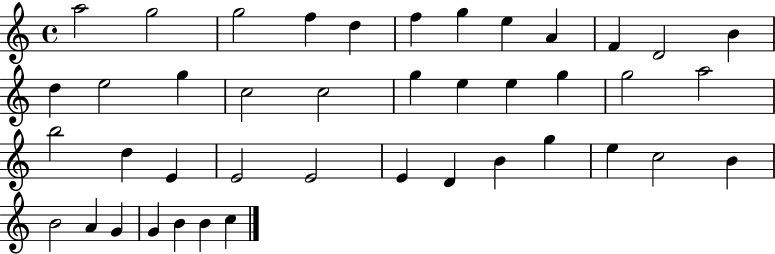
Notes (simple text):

A5/h G5/h G5/h F5/q D5/q F5/q G5/q E5/q A4/q F4/q D4/h B4/q D5/q E5/h G5/q C5/h C5/h G5/q E5/q E5/q G5/q G5/h A5/h B5/h D5/q E4/q E4/h E4/h E4/q D4/q B4/q G5/q E5/q C5/h B4/q B4/h A4/q G4/q G4/q B4/q B4/q C5/q